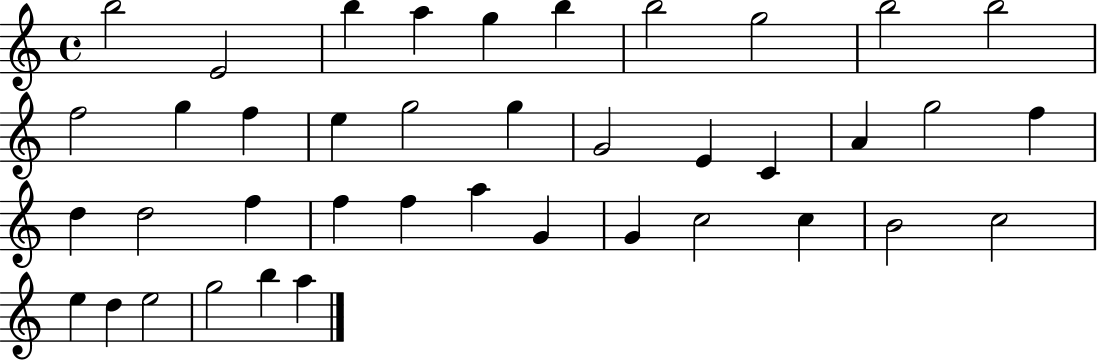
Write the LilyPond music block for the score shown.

{
  \clef treble
  \time 4/4
  \defaultTimeSignature
  \key c \major
  b''2 e'2 | b''4 a''4 g''4 b''4 | b''2 g''2 | b''2 b''2 | \break f''2 g''4 f''4 | e''4 g''2 g''4 | g'2 e'4 c'4 | a'4 g''2 f''4 | \break d''4 d''2 f''4 | f''4 f''4 a''4 g'4 | g'4 c''2 c''4 | b'2 c''2 | \break e''4 d''4 e''2 | g''2 b''4 a''4 | \bar "|."
}